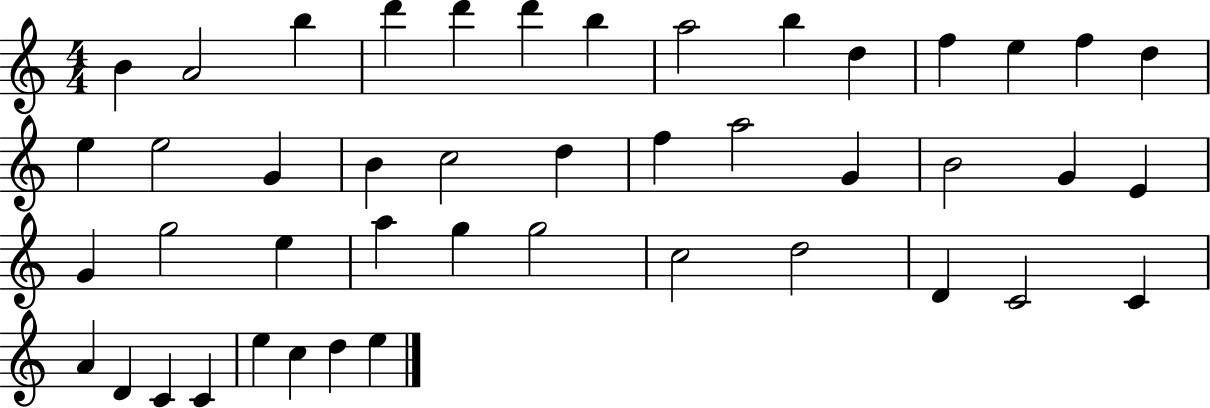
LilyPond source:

{
  \clef treble
  \numericTimeSignature
  \time 4/4
  \key c \major
  b'4 a'2 b''4 | d'''4 d'''4 d'''4 b''4 | a''2 b''4 d''4 | f''4 e''4 f''4 d''4 | \break e''4 e''2 g'4 | b'4 c''2 d''4 | f''4 a''2 g'4 | b'2 g'4 e'4 | \break g'4 g''2 e''4 | a''4 g''4 g''2 | c''2 d''2 | d'4 c'2 c'4 | \break a'4 d'4 c'4 c'4 | e''4 c''4 d''4 e''4 | \bar "|."
}